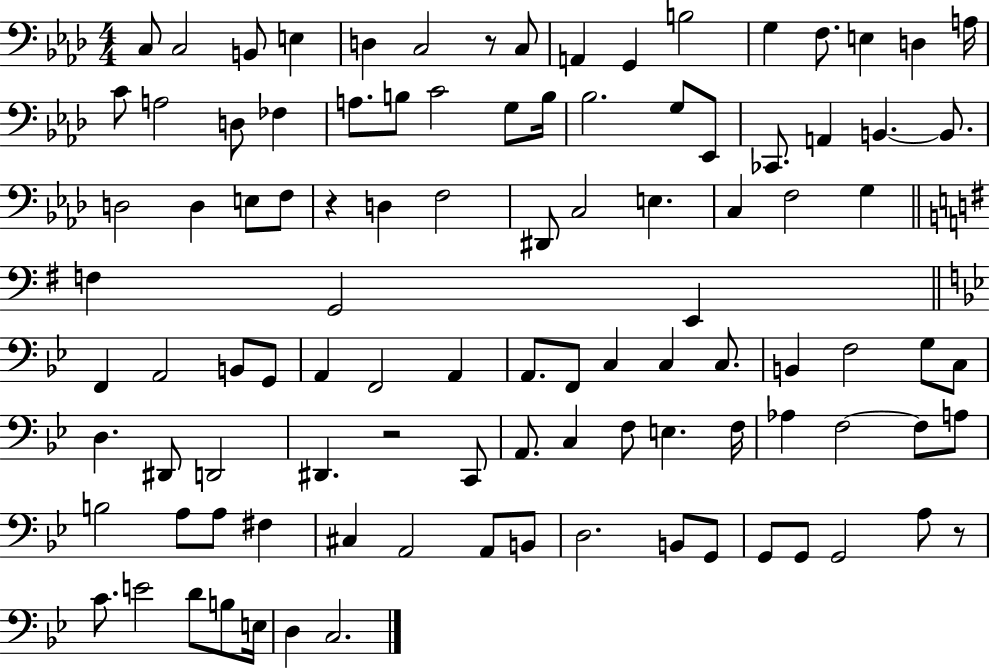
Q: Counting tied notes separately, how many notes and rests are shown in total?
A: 102